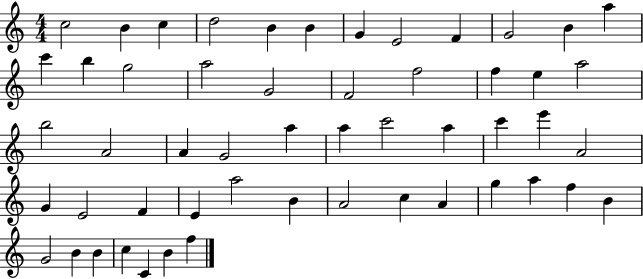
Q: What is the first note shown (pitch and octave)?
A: C5